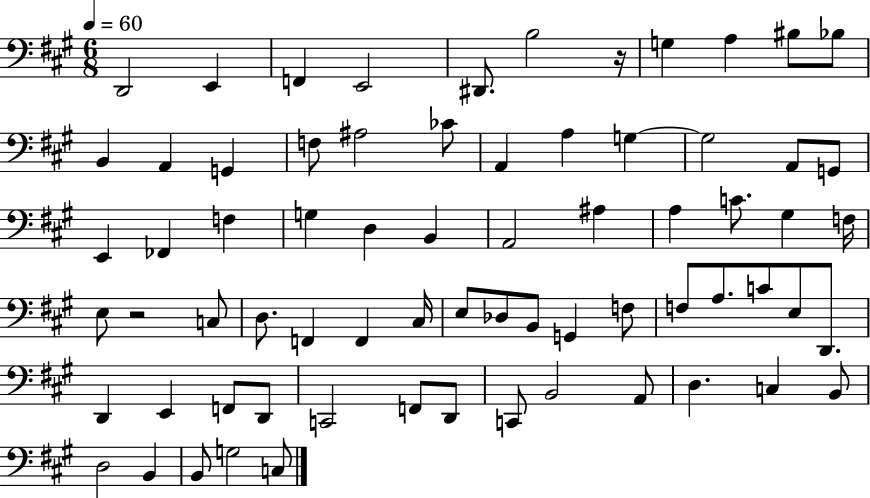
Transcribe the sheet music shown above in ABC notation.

X:1
T:
M:6/8
L:1/8
Q:1/4=60
K:A clef=bass
D,,4 E,,2 | =F,,2 E,,4 | ^D,,3/2 B,4 z/2 | =G,2 A,2 ^B, _B, |
B,,2 A,,2 =G,,2 | =F, ^A,4 _C | A,,2 A,2 =G,2- | =G,4 A,, =G,, |
E,,2 _F,,2 =F,2 | =G,2 D,2 B,,2 | A,,4 ^A,2 | A,2 =C3/2 G,2 =F,/2 |
E, z4 =C, | D,3/2 =F,,2 =F,,2 C,/2 | E, _D, B,, =G,,2 =F, | =F, A,3/2 =C E, D,,3/2 |
D,,2 E,,2 =F,, D,, | =C,,4 =F,, D,, | =C,, B,,4 A,, | D,3 =C,2 B,, |
D,4 B,,2 | B,, =G,4 =C, |]